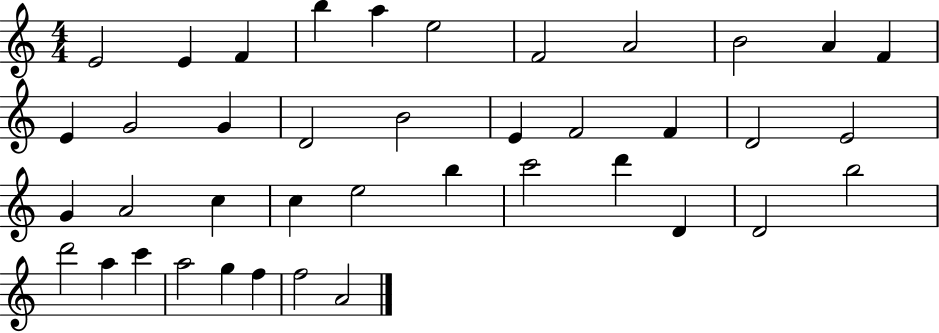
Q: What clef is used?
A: treble